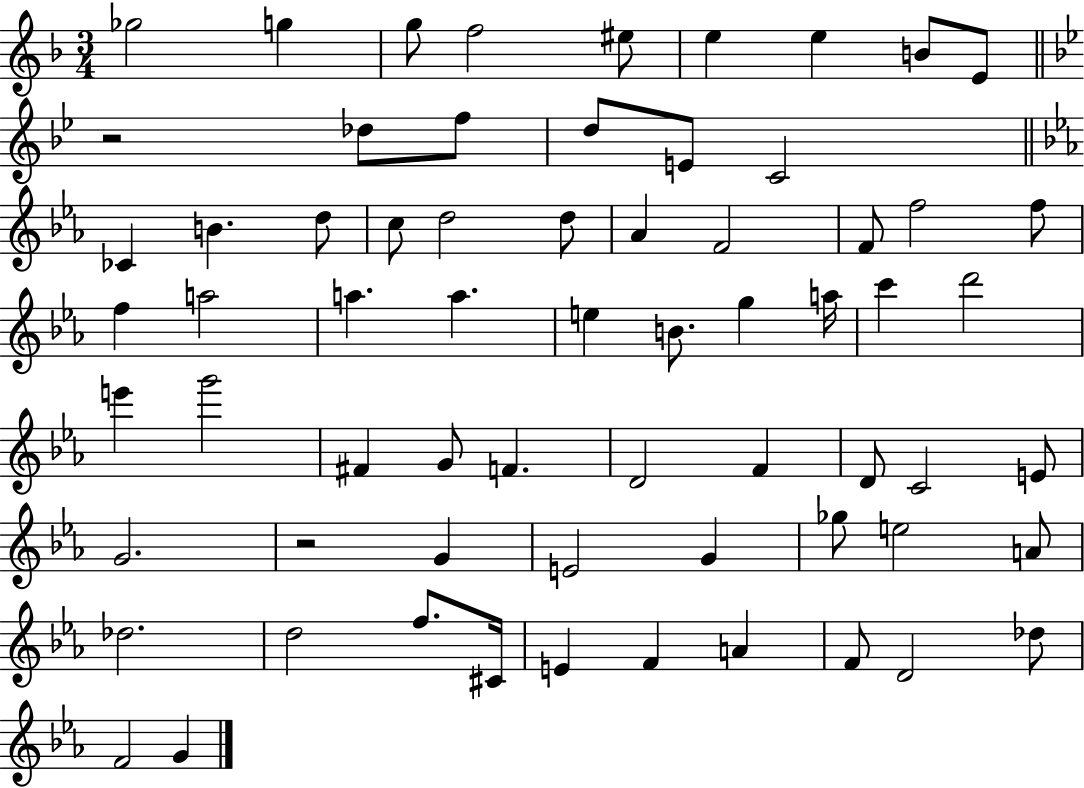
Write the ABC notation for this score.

X:1
T:
M:3/4
L:1/8
K:F
_g4 =g2 | g f4 ^e | e2 e2 =B E ||
K:Gm
z4 _d f | d =E C4 ||
K:Eb
_C2 =B3 d | c d4 d | A2 F4 | F f4 f |
f2 =a4 | =a3 =a3 | =e2 =B3/2 g2 =a/2 | c'2 d'4 |
=e'2 g'4 | ^F2 G =F3 | D4 F2 | D C4 =E |
G6 | z4 G2 | =E4 G2 | _g =e4 =A |
_d6 | d4 f3/2 ^C/2 | =E2 F2 =A2 | F D4 _d |
F4 G2 |]